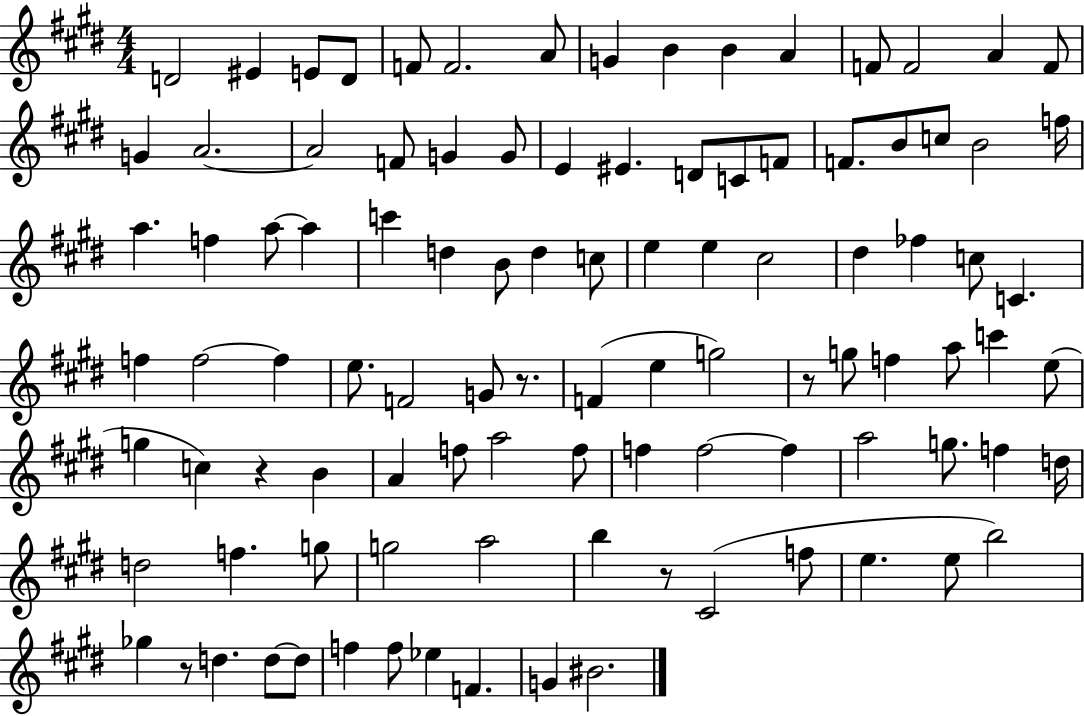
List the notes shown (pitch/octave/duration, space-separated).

D4/h E#4/q E4/e D4/e F4/e F4/h. A4/e G4/q B4/q B4/q A4/q F4/e F4/h A4/q F4/e G4/q A4/h. A4/h F4/e G4/q G4/e E4/q E#4/q. D4/e C4/e F4/e F4/e. B4/e C5/e B4/h F5/s A5/q. F5/q A5/e A5/q C6/q D5/q B4/e D5/q C5/e E5/q E5/q C#5/h D#5/q Fb5/q C5/e C4/q. F5/q F5/h F5/q E5/e. F4/h G4/e R/e. F4/q E5/q G5/h R/e G5/e F5/q A5/e C6/q E5/e G5/q C5/q R/q B4/q A4/q F5/e A5/h F5/e F5/q F5/h F5/q A5/h G5/e. F5/q D5/s D5/h F5/q. G5/e G5/h A5/h B5/q R/e C#4/h F5/e E5/q. E5/e B5/h Gb5/q R/e D5/q. D5/e D5/e F5/q F5/e Eb5/q F4/q. G4/q B#4/h.